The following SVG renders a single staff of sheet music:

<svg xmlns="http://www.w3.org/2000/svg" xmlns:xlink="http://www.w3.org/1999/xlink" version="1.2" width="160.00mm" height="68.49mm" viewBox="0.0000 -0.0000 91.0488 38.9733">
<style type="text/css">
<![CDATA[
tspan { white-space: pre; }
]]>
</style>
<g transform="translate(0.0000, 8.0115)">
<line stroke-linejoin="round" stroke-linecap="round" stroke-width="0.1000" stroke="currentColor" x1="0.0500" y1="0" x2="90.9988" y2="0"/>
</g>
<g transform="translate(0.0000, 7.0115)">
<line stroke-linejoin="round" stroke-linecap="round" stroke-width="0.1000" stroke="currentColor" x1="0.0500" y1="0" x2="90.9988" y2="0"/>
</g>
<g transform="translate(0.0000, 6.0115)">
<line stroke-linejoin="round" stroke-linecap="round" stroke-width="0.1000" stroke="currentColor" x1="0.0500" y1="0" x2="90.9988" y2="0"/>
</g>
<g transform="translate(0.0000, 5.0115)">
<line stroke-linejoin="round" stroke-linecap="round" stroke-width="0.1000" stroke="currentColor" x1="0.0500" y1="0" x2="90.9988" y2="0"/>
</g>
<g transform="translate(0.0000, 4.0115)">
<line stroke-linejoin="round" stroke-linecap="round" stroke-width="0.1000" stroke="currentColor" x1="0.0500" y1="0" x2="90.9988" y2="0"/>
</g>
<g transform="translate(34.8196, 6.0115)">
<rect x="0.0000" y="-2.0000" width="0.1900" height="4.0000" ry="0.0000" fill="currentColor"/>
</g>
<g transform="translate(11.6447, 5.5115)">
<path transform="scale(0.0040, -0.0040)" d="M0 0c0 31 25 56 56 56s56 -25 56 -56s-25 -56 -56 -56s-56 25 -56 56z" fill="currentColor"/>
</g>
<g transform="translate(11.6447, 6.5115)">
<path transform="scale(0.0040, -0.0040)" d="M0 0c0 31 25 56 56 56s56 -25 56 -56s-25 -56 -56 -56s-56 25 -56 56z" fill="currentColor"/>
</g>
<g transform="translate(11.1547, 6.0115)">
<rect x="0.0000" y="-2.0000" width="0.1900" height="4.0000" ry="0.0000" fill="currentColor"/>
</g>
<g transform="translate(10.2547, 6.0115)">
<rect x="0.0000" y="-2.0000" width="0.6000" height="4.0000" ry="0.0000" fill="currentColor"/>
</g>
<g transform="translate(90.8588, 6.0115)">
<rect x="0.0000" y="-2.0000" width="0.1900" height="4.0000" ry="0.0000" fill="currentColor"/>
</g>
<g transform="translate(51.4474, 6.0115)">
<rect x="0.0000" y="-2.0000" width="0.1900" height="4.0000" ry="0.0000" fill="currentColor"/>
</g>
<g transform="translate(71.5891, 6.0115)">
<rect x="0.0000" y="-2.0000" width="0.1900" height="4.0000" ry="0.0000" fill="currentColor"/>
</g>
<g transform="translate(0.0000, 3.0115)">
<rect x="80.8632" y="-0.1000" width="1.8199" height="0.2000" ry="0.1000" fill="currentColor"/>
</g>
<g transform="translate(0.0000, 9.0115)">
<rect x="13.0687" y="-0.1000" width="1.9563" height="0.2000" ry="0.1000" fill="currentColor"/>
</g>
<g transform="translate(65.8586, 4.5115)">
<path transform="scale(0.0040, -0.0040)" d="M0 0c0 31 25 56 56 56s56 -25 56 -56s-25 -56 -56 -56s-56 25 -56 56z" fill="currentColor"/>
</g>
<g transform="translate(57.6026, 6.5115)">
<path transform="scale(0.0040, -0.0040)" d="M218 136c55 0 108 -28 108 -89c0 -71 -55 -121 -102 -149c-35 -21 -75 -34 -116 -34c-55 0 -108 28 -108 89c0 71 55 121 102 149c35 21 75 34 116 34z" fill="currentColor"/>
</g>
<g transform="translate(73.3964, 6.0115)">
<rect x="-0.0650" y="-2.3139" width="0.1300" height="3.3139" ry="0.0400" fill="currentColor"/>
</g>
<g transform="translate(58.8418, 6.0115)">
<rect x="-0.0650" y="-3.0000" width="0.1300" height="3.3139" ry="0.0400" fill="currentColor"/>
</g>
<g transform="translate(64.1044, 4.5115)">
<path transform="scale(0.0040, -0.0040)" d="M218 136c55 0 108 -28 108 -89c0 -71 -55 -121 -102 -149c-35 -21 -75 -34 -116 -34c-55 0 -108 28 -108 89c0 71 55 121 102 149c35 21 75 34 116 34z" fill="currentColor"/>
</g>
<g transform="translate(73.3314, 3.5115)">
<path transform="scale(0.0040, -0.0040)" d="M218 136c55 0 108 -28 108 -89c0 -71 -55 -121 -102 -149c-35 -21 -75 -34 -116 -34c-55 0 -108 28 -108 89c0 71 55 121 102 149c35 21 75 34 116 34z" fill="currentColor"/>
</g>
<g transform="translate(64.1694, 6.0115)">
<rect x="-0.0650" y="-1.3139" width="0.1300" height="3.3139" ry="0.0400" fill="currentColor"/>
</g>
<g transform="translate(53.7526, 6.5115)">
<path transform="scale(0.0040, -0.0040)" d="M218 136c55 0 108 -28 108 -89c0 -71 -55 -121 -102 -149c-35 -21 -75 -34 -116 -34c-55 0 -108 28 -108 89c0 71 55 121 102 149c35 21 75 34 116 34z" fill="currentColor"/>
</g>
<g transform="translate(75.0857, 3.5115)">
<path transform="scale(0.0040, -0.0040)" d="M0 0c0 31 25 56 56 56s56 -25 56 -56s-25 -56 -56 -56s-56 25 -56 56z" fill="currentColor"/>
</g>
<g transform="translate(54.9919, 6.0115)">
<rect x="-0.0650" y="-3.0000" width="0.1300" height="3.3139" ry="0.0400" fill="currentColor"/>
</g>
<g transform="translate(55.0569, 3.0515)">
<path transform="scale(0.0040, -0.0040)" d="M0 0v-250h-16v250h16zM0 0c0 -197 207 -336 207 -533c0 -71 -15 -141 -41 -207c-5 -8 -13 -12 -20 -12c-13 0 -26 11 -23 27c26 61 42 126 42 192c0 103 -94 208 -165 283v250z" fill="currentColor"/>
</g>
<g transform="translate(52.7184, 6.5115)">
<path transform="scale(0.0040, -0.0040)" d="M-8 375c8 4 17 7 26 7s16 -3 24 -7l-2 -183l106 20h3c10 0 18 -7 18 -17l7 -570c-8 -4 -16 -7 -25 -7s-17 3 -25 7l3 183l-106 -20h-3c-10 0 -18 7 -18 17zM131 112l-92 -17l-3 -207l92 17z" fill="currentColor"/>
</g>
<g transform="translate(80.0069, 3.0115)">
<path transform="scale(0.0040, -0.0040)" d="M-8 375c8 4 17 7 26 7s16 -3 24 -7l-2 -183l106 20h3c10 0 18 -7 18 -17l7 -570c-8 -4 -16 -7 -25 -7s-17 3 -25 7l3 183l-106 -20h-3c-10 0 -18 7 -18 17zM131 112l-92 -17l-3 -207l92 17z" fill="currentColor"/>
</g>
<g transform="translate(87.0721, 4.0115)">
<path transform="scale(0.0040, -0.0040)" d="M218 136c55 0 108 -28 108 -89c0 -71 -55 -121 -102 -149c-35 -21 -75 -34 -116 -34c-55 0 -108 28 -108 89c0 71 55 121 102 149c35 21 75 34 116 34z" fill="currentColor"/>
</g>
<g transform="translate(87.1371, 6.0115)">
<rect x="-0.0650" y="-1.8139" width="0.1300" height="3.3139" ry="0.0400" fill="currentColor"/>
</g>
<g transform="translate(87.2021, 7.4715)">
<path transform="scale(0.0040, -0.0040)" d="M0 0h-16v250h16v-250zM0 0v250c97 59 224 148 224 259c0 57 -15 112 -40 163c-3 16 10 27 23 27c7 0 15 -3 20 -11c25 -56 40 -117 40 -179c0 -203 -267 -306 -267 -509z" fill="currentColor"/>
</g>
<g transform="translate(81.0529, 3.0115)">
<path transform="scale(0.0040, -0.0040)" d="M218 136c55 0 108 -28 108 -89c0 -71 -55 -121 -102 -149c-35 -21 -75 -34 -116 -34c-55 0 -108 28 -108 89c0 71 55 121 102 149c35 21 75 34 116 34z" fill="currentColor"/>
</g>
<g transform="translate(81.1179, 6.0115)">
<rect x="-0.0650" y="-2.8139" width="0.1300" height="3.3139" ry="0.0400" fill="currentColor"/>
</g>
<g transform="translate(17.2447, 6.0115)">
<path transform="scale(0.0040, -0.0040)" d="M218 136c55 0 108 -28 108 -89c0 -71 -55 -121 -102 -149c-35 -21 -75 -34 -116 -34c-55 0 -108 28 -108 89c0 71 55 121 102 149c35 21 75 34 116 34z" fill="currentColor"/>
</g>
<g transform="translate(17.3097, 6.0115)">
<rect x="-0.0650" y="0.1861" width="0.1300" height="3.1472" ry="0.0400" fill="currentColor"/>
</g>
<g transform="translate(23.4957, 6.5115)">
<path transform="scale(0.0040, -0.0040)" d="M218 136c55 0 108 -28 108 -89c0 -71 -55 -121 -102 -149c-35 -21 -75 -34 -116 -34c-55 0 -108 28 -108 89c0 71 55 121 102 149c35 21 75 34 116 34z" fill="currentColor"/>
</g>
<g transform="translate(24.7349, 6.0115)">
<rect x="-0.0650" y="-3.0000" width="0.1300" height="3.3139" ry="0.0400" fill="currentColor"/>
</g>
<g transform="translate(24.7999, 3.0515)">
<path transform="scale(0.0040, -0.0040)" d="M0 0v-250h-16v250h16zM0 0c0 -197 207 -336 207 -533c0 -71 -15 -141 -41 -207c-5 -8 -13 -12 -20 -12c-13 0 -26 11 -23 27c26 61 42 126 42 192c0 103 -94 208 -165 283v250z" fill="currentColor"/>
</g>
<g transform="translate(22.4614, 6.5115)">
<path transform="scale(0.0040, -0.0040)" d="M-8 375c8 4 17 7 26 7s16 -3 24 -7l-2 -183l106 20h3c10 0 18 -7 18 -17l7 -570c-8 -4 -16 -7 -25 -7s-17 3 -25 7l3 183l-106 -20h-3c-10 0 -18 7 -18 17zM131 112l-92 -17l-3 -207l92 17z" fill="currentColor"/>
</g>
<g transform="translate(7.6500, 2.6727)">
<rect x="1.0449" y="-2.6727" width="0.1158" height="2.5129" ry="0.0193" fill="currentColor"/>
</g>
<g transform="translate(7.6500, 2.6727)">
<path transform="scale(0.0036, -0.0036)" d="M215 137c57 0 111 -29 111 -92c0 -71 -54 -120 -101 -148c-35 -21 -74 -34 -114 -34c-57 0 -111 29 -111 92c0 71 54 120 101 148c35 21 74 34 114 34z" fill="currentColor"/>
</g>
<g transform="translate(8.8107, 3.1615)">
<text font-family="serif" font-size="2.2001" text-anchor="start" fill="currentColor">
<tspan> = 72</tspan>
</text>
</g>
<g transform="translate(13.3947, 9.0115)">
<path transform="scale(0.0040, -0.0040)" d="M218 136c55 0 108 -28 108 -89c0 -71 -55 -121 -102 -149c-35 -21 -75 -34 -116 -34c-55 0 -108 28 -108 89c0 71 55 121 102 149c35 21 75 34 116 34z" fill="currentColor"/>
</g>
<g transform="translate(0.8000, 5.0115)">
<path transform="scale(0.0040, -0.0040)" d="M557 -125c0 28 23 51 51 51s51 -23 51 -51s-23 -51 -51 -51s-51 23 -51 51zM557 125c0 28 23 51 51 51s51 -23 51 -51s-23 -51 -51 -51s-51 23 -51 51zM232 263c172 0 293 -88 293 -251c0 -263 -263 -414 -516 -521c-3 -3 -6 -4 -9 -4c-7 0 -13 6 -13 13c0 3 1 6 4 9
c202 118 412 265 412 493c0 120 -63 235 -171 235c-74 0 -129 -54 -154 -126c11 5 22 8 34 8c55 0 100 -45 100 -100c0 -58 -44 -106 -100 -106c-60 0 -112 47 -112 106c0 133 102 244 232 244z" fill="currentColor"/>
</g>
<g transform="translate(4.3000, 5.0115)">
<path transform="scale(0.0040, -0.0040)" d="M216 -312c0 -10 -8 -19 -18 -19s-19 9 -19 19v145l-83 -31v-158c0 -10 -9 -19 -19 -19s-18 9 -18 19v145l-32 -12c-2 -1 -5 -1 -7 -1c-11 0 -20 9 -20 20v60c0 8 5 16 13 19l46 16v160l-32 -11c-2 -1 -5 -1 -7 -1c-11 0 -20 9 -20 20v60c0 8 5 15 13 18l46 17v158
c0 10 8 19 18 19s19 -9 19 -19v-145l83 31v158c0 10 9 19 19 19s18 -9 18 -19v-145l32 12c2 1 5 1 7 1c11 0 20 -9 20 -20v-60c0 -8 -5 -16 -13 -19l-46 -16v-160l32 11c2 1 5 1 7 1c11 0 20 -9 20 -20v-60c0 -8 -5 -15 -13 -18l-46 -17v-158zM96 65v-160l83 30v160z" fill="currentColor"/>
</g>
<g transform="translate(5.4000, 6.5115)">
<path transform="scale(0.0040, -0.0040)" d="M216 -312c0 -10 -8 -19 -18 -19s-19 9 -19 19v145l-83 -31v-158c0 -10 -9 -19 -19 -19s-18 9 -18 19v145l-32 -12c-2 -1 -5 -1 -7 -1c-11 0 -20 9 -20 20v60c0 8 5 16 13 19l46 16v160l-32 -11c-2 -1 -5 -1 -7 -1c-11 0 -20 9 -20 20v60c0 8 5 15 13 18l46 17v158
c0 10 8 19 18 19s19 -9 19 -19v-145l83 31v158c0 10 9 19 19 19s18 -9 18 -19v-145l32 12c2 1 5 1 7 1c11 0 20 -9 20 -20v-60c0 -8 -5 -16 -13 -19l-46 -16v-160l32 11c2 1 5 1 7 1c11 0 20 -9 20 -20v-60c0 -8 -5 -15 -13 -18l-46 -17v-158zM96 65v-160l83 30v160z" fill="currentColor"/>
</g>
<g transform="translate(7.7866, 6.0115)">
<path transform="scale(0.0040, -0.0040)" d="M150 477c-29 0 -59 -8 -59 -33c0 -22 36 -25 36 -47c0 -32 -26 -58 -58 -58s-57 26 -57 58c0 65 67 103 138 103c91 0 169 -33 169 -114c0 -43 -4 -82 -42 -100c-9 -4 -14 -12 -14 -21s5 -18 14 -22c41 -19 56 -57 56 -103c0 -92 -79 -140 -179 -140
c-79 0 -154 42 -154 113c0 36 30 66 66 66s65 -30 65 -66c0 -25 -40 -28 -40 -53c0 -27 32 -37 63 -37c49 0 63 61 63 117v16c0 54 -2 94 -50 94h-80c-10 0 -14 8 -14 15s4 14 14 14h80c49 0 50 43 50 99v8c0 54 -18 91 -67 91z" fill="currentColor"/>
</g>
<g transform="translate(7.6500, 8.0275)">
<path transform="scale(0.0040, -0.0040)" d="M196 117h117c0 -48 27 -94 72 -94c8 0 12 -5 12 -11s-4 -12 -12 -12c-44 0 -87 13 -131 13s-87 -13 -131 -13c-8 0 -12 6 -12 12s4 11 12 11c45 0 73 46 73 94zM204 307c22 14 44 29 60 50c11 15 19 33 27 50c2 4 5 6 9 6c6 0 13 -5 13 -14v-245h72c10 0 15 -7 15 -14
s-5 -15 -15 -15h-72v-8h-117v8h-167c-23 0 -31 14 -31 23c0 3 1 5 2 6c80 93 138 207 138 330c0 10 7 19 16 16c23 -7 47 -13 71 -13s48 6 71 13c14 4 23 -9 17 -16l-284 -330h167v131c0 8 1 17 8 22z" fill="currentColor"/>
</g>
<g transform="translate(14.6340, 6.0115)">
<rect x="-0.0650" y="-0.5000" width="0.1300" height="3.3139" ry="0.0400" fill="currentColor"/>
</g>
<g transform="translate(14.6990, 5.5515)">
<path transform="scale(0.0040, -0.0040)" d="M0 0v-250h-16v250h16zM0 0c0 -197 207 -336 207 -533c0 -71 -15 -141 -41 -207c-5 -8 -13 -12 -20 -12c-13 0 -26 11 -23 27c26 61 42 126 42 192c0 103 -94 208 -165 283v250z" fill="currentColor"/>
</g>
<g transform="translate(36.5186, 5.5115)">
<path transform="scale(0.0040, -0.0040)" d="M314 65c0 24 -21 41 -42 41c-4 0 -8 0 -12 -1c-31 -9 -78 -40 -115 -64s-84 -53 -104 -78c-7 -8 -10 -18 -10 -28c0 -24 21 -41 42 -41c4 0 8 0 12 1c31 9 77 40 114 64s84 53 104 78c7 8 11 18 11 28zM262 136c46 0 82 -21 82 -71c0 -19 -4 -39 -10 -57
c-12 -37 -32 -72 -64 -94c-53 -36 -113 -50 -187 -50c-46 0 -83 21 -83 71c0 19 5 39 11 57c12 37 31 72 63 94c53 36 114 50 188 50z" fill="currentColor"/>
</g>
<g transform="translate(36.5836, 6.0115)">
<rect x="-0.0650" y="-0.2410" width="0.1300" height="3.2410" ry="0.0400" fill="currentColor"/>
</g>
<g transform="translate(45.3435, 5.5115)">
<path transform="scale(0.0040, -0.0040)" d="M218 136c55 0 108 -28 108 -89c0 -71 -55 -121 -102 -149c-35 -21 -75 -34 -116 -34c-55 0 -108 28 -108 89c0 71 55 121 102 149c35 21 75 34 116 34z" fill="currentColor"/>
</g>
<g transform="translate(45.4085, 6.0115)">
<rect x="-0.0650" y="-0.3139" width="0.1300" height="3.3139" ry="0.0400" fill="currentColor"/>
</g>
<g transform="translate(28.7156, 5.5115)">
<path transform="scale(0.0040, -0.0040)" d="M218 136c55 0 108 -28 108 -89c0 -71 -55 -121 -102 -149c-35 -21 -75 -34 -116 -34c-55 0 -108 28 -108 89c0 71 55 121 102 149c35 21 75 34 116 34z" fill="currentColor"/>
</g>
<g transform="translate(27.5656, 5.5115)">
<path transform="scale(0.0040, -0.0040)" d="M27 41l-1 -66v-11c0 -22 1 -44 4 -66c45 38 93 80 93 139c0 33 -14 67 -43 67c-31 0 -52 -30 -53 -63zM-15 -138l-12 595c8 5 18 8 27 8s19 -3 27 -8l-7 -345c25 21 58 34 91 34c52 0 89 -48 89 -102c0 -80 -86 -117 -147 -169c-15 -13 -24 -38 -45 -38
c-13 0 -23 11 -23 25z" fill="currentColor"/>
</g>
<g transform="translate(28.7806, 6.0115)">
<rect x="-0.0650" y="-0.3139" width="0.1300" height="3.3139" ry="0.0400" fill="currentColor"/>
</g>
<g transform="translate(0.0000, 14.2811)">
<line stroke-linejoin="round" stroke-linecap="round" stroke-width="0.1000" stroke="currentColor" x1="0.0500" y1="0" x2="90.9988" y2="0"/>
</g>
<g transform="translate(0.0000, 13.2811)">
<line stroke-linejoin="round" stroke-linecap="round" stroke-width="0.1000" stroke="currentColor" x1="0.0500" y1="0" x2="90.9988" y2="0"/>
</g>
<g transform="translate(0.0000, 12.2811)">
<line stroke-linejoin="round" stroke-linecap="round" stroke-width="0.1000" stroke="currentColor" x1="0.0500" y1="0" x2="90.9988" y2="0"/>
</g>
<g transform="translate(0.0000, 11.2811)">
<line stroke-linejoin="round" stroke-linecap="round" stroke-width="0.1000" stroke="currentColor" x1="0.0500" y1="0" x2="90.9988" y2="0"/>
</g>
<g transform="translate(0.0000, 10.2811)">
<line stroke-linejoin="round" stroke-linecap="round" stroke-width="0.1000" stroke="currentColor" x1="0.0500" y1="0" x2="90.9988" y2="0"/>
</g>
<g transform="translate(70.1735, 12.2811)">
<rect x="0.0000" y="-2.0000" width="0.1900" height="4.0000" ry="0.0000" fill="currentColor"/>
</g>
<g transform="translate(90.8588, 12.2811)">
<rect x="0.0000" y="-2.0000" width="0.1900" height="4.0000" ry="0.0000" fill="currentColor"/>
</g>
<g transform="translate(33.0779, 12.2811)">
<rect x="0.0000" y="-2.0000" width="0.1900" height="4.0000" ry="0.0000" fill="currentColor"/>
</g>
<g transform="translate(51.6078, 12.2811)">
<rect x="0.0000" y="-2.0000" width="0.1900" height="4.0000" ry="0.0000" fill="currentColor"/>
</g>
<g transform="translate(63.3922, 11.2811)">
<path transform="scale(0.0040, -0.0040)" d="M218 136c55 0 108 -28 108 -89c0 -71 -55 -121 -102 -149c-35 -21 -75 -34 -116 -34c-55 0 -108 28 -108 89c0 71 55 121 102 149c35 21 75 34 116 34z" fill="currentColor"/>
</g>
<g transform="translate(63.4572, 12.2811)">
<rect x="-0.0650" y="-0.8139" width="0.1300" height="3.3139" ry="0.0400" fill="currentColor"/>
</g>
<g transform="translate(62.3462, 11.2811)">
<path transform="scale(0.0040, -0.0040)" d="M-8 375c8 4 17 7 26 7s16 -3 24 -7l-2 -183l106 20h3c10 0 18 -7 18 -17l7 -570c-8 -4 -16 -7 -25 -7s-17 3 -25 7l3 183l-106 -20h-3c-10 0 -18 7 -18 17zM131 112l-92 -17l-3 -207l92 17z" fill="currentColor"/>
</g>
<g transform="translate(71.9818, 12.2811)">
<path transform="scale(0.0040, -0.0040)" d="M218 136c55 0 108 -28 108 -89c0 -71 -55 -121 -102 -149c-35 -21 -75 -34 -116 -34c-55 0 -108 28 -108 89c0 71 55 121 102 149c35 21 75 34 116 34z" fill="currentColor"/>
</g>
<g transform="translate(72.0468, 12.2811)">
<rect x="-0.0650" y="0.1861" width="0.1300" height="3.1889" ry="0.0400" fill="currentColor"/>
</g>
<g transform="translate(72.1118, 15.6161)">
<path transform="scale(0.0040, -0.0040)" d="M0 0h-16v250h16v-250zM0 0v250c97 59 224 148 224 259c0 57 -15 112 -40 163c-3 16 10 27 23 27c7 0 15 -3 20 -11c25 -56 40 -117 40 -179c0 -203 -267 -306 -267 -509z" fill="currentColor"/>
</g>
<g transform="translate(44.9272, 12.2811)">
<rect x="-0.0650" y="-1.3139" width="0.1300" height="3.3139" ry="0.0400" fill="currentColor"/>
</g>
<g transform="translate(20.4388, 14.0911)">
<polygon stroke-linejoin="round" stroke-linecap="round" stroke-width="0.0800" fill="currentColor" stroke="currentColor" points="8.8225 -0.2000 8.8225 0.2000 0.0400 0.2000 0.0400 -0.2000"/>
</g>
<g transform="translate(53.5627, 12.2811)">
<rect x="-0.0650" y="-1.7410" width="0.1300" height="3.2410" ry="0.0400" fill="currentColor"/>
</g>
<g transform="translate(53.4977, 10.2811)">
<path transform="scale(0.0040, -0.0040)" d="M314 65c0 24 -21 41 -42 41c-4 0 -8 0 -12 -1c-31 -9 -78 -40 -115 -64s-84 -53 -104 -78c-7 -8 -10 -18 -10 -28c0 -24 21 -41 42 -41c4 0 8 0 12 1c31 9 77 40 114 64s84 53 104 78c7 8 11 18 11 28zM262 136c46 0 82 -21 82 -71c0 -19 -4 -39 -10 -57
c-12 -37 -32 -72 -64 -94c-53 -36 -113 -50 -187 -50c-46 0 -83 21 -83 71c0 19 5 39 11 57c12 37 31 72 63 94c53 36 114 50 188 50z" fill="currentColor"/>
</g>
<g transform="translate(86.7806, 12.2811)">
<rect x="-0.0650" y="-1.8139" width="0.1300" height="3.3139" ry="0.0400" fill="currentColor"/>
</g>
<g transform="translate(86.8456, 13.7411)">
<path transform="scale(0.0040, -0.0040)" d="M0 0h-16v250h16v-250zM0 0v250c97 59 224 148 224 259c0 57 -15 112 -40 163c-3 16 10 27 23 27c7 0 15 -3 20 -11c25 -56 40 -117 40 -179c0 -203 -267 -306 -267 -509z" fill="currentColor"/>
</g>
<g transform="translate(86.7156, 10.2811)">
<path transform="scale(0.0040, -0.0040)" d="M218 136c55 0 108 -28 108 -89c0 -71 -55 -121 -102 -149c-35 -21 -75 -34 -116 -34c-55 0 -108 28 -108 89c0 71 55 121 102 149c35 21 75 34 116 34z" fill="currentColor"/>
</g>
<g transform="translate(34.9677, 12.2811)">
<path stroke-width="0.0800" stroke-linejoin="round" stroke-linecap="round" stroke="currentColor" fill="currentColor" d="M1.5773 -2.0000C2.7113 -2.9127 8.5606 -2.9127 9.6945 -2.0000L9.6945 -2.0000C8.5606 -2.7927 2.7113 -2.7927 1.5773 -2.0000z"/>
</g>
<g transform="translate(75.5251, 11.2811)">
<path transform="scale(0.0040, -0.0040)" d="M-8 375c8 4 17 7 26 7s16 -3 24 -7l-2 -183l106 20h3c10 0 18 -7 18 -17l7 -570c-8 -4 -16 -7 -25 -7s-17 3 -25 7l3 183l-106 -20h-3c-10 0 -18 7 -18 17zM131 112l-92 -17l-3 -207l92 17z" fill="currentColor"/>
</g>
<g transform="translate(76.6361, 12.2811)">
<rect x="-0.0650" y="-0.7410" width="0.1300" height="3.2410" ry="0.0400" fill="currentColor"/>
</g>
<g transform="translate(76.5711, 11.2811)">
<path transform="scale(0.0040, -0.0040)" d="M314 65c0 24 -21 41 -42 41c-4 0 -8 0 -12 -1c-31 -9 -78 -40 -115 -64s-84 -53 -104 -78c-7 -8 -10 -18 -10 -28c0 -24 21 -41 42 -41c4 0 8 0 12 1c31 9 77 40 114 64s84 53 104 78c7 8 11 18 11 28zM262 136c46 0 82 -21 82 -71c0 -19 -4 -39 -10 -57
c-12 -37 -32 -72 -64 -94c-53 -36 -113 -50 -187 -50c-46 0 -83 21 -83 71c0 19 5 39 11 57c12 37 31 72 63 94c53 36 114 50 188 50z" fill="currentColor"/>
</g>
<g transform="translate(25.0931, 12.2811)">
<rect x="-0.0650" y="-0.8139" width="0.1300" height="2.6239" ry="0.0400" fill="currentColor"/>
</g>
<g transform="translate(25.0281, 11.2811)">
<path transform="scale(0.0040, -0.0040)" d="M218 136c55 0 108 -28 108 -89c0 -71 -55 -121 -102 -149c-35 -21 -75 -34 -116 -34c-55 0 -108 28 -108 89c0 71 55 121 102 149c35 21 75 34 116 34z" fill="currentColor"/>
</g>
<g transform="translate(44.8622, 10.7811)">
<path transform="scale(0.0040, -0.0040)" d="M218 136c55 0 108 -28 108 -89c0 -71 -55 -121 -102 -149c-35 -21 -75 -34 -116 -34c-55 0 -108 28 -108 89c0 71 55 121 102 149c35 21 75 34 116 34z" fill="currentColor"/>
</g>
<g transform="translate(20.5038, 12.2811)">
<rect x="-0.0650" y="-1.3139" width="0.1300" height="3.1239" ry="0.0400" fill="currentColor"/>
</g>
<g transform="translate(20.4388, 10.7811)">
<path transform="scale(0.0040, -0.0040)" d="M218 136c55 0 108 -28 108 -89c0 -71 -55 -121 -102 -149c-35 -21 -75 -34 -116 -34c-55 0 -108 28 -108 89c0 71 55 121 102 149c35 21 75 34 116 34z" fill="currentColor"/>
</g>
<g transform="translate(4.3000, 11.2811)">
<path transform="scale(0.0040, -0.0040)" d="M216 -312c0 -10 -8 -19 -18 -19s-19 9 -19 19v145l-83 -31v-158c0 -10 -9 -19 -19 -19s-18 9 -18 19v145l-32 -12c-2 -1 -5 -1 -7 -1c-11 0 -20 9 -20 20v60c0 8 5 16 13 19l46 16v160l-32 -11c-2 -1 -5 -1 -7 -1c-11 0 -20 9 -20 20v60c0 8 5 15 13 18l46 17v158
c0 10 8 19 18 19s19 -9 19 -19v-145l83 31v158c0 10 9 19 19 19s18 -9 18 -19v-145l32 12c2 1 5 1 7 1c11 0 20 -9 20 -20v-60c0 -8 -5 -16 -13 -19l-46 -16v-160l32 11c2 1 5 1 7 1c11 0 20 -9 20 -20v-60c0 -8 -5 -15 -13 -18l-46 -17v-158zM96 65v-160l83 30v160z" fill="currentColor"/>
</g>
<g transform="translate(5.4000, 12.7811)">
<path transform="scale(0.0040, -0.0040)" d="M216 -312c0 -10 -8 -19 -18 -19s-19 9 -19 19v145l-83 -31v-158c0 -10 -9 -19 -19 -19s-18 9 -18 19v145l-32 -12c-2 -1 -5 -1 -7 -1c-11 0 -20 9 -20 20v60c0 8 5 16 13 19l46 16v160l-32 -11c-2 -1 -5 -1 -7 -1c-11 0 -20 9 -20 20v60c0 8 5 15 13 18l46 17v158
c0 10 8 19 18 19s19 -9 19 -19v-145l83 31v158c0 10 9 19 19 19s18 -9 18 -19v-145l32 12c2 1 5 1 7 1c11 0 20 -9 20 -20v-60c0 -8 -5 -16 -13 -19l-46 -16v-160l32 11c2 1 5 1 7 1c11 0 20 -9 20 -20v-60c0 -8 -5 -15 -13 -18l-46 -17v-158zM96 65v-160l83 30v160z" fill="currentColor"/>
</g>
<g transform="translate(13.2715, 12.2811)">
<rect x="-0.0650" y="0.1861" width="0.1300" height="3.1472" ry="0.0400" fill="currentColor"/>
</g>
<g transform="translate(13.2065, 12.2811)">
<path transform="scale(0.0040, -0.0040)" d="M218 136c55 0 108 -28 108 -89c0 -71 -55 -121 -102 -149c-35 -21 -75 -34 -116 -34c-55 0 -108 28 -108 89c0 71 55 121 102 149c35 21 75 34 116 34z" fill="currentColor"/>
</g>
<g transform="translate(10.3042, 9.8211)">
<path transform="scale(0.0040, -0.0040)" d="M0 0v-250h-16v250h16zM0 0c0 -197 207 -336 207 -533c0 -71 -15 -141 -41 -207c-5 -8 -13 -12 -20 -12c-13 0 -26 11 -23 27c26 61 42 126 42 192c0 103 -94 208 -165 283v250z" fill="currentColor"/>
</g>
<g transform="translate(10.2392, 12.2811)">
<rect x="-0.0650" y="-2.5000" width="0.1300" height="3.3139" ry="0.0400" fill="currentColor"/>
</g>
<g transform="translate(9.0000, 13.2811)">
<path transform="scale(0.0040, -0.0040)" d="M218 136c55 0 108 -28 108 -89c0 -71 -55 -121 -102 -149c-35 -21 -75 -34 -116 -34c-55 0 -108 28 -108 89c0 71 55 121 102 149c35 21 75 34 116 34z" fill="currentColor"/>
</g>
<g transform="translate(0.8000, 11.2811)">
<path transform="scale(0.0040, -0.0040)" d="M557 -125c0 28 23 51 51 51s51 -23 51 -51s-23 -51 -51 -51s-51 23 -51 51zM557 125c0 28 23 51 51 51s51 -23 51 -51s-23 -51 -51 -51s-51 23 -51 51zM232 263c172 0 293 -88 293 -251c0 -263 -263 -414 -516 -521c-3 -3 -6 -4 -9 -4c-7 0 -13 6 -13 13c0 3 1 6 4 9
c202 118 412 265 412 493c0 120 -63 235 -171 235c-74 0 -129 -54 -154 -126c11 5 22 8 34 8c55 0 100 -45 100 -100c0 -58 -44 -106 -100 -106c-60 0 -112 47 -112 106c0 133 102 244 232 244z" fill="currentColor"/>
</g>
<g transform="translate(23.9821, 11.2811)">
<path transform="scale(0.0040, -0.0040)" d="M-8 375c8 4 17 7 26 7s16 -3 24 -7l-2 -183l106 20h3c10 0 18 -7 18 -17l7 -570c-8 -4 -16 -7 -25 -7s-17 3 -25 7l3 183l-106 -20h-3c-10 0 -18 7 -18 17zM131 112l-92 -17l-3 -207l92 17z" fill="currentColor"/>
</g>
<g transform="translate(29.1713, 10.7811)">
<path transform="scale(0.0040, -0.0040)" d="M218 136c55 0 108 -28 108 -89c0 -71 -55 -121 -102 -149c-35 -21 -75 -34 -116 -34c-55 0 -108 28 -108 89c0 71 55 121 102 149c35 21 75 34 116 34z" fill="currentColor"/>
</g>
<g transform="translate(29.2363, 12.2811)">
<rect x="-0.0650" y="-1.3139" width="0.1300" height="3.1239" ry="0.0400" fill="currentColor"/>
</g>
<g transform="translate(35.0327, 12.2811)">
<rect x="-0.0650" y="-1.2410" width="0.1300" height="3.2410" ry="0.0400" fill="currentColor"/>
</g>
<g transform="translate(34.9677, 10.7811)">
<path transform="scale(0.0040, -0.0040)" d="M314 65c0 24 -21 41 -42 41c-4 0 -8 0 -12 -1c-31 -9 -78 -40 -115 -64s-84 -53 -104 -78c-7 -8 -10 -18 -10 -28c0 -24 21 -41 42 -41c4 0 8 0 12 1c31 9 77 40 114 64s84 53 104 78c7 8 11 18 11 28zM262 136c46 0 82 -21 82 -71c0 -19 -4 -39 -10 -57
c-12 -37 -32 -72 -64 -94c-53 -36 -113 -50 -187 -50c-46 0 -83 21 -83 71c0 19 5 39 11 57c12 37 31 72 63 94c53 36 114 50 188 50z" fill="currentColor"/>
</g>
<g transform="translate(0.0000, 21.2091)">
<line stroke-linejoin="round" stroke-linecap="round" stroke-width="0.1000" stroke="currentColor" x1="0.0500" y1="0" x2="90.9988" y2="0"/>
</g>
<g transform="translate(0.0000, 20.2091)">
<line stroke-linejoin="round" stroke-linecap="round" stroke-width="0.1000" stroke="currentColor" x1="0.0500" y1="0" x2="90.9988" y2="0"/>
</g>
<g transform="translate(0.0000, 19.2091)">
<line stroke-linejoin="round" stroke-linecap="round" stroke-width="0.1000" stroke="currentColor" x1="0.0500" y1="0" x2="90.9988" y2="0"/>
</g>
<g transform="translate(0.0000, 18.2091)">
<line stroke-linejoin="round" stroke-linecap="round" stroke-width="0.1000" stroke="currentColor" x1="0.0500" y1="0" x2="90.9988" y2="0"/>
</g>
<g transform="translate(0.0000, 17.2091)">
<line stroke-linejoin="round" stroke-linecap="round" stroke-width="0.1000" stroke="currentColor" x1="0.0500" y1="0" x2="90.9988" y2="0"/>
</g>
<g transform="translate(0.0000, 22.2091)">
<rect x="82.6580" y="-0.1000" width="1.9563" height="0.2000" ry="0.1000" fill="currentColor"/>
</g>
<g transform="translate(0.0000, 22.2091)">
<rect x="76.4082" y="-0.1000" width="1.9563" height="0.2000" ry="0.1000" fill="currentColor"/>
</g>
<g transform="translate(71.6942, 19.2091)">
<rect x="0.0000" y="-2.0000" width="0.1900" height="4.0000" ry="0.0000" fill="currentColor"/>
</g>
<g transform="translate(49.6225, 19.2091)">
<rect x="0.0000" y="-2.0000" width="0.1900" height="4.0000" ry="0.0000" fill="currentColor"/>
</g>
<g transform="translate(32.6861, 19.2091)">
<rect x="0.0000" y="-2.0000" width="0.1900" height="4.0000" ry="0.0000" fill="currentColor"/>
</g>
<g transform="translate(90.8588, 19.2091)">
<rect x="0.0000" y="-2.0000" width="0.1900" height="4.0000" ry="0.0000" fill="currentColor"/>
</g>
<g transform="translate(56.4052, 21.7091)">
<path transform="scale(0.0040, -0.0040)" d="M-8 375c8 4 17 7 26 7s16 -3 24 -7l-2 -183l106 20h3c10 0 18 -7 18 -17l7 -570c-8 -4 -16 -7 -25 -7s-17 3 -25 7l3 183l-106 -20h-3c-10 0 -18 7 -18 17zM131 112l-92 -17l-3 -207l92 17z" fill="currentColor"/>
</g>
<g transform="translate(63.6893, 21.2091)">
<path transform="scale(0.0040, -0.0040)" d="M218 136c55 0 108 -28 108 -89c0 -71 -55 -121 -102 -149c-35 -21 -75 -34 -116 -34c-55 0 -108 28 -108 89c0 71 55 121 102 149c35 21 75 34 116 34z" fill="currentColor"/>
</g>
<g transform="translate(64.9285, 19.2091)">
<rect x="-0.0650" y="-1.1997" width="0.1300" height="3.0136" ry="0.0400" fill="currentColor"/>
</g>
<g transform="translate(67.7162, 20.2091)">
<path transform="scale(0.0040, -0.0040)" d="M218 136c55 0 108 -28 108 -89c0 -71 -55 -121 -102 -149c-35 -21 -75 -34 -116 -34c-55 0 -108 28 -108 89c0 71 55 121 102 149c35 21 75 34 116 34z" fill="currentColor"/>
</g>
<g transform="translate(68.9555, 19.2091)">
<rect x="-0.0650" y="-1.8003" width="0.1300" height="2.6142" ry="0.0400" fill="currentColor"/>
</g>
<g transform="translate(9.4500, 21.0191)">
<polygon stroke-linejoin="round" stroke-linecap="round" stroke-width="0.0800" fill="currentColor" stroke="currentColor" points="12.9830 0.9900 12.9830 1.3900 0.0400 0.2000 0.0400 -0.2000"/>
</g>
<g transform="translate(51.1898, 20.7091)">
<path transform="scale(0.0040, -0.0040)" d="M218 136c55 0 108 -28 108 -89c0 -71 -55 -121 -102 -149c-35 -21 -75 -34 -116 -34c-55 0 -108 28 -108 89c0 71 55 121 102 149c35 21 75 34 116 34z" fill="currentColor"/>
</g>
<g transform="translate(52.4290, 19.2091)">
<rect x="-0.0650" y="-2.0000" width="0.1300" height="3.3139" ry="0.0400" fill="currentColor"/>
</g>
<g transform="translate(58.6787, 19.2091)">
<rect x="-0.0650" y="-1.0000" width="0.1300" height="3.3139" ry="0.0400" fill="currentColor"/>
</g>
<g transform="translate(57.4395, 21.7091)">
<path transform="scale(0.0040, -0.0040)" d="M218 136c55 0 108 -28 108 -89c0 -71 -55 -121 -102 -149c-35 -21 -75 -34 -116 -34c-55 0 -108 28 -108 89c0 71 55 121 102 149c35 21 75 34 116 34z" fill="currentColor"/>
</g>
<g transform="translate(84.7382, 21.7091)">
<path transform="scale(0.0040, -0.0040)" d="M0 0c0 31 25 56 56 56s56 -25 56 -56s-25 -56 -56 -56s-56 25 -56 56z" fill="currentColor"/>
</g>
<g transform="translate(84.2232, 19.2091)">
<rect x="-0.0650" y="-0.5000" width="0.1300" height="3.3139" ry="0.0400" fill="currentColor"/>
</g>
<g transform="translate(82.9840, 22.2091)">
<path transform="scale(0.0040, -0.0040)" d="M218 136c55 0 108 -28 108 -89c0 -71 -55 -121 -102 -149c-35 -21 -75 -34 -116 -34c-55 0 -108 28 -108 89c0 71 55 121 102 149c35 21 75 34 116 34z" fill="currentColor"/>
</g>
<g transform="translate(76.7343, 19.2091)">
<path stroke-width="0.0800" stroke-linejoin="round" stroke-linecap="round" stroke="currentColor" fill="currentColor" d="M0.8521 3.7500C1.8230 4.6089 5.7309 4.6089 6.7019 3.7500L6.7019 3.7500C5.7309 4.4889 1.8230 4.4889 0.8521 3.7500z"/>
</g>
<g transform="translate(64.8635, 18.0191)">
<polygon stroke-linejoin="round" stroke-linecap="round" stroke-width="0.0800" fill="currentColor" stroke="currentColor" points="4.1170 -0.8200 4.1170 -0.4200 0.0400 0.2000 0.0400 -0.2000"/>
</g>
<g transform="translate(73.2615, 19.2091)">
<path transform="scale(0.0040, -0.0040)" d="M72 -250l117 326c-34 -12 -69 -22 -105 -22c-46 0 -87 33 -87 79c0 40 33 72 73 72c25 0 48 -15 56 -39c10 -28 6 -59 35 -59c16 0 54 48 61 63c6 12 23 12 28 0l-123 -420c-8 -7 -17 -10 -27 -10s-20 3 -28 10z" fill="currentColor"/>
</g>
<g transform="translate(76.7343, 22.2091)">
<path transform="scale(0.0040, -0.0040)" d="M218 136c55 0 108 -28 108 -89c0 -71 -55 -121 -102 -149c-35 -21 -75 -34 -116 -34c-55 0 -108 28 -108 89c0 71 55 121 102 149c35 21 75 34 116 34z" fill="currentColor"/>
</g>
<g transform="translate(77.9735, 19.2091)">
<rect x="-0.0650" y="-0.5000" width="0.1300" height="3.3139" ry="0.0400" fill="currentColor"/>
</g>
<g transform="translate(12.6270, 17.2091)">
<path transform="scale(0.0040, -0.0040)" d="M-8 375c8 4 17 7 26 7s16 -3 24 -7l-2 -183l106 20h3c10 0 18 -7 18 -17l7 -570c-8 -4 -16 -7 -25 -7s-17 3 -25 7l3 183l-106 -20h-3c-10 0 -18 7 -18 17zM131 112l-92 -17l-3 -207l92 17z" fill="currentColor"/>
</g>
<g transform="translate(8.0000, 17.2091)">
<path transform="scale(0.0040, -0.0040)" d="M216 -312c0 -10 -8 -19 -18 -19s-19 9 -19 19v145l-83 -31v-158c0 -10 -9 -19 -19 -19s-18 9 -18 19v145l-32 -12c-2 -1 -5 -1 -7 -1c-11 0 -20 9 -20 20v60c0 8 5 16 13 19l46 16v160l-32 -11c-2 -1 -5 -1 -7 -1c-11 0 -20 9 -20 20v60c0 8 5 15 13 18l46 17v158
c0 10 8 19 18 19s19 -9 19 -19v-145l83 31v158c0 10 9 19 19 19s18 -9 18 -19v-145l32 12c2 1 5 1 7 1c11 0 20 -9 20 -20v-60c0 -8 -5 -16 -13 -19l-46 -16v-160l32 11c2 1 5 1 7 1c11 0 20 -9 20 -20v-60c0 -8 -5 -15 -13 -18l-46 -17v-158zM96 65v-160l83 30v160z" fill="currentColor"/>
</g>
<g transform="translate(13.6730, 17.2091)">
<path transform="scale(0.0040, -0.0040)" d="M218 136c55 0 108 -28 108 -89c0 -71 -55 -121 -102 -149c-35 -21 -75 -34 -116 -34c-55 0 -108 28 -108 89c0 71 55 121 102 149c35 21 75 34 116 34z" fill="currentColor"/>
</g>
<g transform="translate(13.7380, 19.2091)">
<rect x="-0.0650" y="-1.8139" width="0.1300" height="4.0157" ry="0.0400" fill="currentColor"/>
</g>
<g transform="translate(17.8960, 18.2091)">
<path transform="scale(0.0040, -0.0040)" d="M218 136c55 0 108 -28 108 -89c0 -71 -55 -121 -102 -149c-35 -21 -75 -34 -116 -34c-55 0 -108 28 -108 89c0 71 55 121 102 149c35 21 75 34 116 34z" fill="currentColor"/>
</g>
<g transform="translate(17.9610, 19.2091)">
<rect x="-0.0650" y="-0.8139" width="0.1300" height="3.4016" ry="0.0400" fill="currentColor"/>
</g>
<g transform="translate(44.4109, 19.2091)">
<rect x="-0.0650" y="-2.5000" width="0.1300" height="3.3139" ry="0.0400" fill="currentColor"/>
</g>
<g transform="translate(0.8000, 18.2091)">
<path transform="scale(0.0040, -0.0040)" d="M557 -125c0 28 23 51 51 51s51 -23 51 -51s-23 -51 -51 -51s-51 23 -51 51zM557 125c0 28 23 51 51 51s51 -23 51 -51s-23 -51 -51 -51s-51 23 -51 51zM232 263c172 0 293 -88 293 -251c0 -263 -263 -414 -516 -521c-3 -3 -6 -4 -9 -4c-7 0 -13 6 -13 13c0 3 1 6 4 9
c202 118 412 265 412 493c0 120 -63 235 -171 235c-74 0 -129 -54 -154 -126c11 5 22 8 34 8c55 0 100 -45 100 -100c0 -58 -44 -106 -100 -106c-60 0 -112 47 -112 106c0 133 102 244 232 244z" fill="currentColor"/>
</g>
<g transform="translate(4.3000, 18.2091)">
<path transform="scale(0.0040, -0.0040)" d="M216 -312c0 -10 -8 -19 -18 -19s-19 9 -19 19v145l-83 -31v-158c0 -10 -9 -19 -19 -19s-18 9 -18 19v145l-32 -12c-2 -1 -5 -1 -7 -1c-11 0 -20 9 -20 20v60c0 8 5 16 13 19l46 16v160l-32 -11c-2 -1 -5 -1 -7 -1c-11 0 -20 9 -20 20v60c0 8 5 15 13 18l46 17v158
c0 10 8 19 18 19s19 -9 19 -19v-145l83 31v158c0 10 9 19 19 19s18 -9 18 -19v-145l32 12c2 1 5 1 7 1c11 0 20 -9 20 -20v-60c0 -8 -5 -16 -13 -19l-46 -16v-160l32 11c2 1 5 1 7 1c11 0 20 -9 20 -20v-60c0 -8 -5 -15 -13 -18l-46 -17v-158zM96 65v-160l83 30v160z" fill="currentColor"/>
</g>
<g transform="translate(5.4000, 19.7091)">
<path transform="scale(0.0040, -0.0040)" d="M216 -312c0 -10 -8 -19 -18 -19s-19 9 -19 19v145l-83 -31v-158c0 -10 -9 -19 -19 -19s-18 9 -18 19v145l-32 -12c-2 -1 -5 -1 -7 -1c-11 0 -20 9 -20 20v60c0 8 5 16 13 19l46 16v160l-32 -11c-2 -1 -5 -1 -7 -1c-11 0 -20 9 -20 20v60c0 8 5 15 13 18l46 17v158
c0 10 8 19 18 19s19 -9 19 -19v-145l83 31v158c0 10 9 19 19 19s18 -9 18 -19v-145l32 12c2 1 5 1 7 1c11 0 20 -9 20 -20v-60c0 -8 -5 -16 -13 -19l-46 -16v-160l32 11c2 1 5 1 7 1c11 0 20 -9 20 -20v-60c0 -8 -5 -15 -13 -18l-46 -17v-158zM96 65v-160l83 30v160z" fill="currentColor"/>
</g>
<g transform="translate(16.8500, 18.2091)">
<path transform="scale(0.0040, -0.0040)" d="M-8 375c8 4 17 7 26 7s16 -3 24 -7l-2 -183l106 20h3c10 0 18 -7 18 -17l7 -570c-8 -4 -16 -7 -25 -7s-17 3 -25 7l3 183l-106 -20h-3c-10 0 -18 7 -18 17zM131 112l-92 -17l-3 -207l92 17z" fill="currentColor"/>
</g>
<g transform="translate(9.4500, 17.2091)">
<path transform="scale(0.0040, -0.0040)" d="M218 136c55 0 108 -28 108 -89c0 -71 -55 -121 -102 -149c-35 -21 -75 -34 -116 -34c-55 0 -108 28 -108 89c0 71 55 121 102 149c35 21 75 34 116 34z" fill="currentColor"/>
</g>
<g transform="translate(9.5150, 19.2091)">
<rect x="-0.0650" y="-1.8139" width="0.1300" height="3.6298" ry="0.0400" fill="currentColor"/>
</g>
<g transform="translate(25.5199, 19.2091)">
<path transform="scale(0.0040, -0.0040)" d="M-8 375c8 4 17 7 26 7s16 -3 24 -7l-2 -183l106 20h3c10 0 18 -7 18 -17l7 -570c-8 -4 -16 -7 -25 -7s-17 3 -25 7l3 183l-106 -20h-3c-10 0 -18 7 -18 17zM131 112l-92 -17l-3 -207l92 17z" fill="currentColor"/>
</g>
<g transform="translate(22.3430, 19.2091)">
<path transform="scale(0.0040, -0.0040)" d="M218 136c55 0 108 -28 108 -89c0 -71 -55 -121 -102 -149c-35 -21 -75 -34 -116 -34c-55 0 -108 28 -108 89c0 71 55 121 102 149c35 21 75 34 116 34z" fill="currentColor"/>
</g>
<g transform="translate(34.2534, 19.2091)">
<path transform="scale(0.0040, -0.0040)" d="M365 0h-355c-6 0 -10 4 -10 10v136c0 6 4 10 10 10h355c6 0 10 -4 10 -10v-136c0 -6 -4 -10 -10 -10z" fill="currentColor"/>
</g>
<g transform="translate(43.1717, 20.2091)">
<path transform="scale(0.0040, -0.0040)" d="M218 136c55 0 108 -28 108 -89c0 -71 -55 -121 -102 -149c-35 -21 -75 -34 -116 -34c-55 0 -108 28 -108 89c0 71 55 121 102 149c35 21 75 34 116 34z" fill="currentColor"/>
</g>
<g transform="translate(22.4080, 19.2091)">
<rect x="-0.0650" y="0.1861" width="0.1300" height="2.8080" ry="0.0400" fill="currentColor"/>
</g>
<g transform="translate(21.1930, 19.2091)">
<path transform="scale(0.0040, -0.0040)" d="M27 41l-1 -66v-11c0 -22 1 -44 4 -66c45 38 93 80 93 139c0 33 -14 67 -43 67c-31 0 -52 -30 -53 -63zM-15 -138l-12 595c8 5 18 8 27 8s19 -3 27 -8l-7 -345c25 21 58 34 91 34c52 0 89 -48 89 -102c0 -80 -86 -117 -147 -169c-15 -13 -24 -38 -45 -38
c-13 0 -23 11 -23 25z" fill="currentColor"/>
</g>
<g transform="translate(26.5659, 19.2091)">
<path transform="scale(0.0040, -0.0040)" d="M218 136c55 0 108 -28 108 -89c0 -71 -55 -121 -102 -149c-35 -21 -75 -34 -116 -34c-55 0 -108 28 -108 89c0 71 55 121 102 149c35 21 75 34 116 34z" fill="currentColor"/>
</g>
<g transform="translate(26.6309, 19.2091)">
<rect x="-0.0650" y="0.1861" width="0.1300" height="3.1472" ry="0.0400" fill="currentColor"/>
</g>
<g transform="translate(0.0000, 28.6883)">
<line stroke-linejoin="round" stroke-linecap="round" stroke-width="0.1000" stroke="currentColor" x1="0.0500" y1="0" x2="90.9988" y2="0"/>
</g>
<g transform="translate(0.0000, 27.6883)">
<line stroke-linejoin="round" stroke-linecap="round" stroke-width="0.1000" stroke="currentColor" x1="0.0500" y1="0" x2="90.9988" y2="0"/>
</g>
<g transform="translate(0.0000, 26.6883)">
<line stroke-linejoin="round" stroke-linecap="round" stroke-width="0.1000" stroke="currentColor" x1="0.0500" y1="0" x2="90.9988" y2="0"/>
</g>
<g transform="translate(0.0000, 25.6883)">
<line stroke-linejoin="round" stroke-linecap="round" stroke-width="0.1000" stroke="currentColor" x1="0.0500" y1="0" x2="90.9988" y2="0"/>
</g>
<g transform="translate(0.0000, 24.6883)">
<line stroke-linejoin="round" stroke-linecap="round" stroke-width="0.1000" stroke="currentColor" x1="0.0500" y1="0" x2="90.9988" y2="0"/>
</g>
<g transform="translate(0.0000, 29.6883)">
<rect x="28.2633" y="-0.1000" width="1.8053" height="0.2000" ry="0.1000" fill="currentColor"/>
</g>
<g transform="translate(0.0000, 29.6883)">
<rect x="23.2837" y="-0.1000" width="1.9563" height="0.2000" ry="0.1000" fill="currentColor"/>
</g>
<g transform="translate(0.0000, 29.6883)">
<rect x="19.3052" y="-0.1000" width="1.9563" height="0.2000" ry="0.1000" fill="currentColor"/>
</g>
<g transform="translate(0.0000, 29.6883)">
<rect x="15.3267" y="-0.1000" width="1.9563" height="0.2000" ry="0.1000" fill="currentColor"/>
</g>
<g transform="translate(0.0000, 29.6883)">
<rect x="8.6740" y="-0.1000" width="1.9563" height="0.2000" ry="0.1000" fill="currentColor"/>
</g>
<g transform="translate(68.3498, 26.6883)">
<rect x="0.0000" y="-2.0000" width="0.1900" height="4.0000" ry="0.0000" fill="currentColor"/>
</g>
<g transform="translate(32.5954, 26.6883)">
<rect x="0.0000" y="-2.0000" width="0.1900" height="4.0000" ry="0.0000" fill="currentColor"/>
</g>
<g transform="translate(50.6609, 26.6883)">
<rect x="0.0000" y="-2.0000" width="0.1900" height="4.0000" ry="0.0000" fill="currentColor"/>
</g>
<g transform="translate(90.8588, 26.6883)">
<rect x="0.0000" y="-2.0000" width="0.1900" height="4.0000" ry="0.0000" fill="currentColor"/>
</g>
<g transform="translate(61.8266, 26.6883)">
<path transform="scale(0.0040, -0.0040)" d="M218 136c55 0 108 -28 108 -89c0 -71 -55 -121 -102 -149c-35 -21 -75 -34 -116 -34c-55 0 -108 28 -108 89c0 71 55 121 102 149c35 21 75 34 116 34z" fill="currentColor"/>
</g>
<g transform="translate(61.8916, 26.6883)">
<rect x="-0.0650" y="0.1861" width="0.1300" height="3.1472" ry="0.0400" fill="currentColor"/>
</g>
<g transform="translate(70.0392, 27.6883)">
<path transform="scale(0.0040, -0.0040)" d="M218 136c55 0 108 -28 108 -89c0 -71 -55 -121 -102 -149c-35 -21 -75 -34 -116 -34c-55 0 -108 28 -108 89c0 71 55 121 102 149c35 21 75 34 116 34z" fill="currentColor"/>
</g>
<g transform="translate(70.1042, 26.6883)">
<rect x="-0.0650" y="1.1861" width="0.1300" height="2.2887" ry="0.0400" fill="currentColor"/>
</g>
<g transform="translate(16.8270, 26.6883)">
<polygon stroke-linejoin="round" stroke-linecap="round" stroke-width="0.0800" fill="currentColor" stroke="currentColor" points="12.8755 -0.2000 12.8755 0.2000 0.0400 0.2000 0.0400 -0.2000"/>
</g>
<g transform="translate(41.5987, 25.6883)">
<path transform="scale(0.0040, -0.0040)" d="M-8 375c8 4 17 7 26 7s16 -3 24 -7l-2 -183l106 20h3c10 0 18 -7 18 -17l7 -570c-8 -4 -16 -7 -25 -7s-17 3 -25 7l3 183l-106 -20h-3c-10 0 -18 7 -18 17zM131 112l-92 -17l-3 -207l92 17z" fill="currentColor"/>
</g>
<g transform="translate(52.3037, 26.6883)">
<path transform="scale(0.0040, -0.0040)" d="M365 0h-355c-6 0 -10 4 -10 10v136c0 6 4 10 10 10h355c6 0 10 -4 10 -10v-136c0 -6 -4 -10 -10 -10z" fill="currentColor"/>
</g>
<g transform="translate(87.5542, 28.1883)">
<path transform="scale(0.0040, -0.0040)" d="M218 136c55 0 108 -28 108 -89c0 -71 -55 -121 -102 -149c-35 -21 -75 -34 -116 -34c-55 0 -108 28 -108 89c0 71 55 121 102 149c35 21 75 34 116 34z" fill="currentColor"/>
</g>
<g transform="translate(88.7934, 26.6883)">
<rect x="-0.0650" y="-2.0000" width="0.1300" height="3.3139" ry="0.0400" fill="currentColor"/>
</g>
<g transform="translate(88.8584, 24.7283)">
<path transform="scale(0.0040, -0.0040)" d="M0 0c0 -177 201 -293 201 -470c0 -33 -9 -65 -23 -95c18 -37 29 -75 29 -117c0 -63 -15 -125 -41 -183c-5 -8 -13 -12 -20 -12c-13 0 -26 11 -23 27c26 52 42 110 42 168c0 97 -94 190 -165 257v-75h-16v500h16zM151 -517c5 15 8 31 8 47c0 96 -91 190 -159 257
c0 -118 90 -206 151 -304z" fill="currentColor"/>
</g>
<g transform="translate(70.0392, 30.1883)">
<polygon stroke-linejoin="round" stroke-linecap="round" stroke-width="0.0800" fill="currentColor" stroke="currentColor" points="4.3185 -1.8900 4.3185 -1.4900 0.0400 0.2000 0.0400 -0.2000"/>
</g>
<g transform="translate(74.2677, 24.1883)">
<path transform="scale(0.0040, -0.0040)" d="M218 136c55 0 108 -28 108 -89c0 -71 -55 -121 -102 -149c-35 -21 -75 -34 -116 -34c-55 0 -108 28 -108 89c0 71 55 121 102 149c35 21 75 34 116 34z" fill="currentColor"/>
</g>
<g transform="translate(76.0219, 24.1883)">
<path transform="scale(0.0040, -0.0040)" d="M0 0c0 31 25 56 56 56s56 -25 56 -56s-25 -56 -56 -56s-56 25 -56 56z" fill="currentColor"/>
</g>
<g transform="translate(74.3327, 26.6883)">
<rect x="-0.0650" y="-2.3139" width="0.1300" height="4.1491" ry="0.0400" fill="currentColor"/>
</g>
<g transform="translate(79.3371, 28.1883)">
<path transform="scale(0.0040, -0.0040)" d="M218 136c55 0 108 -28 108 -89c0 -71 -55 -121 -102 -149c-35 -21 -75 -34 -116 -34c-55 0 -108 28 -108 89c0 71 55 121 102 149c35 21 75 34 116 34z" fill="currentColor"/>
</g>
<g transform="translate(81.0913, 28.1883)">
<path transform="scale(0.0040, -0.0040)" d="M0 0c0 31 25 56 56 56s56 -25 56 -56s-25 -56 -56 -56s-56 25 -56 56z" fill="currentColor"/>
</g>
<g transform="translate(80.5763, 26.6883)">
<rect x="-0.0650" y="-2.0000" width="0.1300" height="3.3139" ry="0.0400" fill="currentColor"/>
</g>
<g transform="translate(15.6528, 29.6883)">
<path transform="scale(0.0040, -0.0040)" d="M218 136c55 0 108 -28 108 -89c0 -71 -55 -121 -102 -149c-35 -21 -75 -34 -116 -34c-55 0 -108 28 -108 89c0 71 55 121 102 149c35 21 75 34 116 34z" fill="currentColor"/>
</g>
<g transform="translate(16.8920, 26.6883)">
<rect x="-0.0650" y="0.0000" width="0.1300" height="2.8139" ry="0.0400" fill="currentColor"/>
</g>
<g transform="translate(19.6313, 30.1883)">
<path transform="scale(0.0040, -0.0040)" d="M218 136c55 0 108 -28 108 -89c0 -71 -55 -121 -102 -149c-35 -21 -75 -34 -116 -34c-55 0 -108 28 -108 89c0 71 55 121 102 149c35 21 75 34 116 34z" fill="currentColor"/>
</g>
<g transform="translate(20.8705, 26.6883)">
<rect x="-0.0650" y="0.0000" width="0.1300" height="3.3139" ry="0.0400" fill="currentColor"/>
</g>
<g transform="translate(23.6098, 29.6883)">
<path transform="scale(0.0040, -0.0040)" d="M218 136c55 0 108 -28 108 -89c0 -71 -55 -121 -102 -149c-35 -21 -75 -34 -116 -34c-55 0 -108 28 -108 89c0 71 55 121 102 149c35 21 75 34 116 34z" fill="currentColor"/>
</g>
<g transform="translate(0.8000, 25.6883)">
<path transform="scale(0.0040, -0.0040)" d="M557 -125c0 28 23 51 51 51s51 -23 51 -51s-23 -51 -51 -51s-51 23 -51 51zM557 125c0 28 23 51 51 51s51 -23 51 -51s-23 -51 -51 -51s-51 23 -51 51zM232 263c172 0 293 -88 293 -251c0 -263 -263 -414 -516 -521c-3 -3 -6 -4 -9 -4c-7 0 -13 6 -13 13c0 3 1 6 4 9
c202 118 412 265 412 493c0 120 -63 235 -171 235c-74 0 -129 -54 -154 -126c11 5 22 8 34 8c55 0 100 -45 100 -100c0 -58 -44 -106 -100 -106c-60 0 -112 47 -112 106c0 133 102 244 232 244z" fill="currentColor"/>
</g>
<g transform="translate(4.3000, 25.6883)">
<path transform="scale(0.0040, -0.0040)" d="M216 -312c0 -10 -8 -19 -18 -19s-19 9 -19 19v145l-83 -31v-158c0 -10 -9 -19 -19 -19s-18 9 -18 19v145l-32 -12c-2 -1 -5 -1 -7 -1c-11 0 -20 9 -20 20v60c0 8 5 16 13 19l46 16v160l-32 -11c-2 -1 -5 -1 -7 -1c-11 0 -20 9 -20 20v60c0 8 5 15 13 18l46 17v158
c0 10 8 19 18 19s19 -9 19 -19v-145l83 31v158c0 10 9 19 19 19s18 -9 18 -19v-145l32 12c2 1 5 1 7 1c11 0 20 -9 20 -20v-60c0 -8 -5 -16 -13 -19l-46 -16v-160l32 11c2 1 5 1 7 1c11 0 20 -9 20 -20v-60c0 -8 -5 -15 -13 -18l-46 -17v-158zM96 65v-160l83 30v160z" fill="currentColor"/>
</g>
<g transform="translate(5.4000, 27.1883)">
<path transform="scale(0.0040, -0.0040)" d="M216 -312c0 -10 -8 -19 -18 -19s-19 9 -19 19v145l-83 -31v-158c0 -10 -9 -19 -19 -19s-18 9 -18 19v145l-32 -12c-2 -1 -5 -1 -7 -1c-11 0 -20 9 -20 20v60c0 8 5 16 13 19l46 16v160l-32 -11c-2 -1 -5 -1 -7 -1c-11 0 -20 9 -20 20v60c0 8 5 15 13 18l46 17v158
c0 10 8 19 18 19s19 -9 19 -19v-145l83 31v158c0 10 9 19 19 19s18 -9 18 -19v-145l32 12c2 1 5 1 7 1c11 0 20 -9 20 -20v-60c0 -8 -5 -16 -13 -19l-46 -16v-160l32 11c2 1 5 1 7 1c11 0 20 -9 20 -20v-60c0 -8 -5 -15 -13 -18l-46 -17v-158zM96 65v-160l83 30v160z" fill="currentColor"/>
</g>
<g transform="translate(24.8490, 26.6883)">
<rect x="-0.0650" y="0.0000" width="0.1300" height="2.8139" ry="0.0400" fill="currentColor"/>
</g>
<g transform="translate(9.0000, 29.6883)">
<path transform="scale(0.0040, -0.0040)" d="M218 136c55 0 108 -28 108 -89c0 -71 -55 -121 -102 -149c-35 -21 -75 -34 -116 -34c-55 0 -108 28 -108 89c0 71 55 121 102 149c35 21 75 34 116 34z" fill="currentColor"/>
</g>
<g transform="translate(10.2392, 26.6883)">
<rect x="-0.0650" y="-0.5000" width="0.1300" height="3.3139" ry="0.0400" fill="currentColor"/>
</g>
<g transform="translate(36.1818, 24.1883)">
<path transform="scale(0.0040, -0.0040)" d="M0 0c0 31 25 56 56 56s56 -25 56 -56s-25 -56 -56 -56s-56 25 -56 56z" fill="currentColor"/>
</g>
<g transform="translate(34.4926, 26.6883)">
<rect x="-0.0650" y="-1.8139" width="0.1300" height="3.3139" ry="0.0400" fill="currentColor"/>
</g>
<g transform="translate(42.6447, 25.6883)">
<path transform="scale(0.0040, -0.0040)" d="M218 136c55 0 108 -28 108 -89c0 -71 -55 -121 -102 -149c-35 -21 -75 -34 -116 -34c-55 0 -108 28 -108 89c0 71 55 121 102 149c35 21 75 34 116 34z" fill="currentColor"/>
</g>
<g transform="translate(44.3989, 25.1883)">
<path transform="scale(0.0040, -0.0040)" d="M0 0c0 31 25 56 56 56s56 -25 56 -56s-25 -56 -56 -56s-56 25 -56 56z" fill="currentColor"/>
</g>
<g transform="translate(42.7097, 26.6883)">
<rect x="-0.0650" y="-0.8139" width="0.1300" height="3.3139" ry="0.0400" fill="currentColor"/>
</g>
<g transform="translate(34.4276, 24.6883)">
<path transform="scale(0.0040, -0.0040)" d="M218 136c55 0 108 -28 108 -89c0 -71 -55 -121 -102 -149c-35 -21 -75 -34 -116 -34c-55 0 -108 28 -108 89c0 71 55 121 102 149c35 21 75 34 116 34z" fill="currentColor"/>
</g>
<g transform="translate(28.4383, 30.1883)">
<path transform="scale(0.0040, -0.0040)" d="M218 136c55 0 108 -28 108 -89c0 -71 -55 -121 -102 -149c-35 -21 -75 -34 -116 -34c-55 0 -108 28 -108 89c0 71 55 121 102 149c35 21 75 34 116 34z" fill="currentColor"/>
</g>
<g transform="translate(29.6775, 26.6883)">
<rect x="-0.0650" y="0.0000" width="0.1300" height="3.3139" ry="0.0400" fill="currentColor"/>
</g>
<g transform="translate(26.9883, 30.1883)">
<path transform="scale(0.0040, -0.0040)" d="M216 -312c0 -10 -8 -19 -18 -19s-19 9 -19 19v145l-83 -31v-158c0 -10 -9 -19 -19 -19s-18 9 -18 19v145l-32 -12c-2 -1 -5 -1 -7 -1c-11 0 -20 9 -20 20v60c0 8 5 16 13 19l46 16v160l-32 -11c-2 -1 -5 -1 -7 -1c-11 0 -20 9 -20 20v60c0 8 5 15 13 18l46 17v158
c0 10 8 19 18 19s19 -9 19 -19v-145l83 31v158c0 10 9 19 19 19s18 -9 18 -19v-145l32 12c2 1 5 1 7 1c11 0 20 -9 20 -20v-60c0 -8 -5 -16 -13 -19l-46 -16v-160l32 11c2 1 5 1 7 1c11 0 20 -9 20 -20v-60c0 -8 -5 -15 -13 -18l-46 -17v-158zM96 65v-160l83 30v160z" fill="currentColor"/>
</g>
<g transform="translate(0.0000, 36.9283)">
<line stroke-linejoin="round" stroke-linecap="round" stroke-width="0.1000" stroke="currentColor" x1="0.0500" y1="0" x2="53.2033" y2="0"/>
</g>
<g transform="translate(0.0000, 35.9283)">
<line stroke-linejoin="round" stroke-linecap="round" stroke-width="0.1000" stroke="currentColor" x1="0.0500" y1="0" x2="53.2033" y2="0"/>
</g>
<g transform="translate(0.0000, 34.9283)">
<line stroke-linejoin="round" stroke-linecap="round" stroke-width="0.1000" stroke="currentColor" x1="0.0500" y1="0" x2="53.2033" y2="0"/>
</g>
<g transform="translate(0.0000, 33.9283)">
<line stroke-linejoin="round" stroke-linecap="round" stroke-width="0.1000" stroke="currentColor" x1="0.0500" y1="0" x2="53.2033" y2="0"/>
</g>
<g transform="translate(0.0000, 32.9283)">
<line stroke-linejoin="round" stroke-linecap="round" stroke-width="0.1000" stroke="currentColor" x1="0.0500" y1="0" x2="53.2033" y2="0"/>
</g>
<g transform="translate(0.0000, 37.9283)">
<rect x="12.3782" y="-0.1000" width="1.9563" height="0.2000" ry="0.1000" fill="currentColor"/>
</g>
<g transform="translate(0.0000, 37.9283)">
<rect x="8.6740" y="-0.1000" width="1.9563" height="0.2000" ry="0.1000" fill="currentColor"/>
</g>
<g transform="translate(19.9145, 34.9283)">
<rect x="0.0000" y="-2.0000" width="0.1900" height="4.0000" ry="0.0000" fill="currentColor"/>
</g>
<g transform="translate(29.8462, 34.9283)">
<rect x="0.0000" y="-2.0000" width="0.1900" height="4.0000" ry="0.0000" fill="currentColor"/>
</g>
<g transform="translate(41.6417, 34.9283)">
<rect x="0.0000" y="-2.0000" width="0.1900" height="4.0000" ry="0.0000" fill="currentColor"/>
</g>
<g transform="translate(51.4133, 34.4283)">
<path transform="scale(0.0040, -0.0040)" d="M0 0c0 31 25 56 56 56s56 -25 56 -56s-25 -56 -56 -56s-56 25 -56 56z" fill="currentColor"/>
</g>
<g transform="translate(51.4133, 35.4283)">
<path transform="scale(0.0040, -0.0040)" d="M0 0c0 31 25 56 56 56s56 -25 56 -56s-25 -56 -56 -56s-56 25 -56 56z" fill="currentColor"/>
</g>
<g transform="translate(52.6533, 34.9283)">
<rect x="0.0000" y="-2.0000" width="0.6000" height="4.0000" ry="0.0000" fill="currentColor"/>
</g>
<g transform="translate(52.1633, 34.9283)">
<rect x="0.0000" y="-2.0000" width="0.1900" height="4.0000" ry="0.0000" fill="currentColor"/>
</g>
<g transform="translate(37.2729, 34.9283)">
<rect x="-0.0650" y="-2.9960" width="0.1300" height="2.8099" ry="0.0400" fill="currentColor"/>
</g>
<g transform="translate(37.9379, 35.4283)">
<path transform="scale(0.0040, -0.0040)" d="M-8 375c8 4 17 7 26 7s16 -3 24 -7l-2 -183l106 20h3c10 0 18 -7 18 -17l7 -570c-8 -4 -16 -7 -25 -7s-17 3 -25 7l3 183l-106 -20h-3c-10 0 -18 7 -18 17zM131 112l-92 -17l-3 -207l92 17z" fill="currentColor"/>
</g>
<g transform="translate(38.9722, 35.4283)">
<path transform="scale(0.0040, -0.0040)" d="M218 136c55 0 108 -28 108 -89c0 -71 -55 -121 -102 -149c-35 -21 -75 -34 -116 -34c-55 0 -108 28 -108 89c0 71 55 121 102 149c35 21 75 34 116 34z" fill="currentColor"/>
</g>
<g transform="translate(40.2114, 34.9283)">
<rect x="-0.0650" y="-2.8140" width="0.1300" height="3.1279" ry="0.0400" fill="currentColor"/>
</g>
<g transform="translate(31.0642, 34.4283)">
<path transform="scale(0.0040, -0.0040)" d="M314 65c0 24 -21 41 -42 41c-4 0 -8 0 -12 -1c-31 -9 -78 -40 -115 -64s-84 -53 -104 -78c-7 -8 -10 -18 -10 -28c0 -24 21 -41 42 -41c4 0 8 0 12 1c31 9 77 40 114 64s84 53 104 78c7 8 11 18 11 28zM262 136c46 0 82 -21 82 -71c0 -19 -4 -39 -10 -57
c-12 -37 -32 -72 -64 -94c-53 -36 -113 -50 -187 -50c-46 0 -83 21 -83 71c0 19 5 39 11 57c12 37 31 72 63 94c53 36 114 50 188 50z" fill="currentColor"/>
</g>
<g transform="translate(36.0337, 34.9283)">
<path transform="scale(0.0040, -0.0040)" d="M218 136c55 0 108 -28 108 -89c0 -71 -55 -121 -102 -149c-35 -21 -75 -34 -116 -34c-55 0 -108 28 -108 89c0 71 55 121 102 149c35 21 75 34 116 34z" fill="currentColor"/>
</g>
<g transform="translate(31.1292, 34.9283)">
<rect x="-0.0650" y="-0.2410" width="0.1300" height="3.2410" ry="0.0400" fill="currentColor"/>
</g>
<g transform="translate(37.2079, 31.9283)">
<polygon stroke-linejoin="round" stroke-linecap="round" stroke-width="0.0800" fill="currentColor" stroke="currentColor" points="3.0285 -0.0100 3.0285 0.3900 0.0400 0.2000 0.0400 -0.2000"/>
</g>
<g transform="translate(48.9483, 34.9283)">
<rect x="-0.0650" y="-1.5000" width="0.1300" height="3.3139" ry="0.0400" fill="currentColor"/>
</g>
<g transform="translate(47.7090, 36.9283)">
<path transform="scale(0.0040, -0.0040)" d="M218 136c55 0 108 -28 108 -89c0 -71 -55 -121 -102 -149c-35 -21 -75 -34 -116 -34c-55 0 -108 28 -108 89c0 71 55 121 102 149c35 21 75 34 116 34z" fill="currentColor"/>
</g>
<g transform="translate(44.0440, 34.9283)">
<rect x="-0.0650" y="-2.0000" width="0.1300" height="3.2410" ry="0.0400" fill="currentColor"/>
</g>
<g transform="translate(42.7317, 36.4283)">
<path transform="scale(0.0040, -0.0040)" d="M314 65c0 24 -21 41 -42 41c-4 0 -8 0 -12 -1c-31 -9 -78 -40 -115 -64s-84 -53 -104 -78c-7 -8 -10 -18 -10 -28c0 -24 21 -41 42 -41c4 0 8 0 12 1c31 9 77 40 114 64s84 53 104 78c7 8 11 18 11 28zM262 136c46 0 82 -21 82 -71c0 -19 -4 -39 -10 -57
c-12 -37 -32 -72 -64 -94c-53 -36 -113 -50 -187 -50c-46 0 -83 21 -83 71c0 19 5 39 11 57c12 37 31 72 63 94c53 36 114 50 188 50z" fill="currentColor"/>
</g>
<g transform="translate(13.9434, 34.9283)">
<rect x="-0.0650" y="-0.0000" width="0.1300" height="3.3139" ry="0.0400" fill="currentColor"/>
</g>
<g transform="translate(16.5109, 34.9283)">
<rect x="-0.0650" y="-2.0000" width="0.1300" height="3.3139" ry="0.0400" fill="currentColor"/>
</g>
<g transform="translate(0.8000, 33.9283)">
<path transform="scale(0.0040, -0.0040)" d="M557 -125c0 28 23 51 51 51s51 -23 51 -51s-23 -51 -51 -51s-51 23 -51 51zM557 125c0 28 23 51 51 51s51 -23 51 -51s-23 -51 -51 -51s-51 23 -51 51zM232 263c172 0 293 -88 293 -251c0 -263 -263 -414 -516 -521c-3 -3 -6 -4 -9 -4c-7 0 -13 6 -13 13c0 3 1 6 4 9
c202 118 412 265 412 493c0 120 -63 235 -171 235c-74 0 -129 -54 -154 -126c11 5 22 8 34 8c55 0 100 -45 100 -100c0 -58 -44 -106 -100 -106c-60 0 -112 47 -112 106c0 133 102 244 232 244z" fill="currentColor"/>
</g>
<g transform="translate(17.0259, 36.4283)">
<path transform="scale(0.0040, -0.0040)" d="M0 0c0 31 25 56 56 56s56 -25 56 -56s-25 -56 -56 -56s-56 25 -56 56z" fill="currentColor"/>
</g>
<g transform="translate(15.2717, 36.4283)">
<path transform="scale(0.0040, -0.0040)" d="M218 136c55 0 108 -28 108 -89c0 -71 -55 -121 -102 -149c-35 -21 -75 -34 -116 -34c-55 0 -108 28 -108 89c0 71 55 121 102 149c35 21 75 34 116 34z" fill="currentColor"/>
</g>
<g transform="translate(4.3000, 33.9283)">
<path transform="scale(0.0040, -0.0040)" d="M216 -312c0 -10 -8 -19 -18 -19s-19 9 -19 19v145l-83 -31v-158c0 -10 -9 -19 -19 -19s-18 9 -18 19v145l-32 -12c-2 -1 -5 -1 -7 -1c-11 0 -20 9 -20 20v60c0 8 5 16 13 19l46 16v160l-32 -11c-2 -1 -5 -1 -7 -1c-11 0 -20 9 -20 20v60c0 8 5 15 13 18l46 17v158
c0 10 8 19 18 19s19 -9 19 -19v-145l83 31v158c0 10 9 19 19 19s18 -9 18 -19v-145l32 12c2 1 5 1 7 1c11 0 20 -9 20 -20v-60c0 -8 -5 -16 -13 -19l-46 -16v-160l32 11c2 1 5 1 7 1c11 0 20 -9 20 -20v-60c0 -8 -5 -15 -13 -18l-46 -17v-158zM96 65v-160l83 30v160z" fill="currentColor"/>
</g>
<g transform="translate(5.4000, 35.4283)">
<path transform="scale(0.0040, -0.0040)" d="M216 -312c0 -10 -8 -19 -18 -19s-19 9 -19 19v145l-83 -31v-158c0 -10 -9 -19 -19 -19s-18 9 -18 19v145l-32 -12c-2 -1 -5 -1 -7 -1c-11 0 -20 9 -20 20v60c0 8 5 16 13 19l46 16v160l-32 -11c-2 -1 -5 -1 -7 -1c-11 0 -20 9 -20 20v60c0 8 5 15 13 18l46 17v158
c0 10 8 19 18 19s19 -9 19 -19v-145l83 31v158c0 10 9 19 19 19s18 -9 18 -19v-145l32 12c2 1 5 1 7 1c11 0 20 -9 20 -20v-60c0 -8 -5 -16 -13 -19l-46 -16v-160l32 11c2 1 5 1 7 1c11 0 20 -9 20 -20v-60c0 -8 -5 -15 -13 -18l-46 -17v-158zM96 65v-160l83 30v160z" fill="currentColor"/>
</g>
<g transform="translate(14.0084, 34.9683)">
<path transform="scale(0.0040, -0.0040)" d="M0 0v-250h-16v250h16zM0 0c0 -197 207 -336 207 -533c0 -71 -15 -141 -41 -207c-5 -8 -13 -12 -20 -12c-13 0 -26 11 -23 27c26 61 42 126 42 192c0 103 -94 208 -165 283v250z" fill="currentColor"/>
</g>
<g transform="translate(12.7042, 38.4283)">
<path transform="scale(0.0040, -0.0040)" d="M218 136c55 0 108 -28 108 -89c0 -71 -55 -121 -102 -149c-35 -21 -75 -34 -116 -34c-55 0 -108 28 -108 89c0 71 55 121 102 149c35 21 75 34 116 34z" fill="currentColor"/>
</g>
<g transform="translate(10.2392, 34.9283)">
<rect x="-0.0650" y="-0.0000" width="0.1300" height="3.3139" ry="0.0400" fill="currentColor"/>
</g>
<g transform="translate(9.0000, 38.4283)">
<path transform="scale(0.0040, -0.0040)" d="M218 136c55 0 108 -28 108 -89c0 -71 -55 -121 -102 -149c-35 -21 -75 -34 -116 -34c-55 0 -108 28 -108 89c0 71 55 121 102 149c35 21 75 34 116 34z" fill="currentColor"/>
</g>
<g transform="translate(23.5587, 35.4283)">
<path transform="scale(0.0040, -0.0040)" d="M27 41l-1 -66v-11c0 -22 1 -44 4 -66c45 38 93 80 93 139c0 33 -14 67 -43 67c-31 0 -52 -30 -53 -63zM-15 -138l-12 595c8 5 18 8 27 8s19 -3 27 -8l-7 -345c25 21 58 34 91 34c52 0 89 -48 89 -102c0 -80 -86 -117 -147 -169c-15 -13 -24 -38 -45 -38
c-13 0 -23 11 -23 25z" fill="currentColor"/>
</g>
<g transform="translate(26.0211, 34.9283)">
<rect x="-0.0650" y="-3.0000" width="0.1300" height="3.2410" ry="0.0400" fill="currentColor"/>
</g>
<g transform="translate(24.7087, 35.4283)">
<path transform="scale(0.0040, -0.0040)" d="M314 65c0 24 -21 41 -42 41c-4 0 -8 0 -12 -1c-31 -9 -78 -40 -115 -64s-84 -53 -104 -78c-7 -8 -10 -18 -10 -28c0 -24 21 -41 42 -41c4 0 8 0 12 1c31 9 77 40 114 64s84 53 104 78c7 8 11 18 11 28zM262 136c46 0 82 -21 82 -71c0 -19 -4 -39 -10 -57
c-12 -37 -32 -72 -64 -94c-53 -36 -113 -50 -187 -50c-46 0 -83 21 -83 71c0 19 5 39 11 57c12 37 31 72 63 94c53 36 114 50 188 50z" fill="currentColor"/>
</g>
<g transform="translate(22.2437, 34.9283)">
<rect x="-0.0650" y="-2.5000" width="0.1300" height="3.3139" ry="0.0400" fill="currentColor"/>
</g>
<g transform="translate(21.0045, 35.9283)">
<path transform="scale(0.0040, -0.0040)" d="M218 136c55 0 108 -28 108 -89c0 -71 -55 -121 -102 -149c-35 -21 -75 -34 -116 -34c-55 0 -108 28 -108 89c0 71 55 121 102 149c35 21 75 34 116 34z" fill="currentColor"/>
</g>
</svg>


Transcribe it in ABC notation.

X:1
T:
M:3/4
L:1/8
Q:1/4=72
K:D clef=bass
|: E,, D,2 =C, _E,2 | E,4 E,2 | =C, =C,2 G,3 | B,3 =C2 A, |
B,, D,2 G, =F, G, | G,4- G,2 | A,4 =F,2 | D, =F,4 A, |
^A, =A, =F, _D, =D,2 | z4 B,,2 | A,,2 =F,,2 G,, B,, | z E,,2- E,,3 |
E,,2 E,, D,, E,, ^D,, | A,3 =F,3 | z4 D,2 | B,, B,3/2 A,,3 A,,/2 |
D,,2 D,, A,,3 | B,,2 _C,4 | E,4 D, =C, | A,,4 G,,2 :|